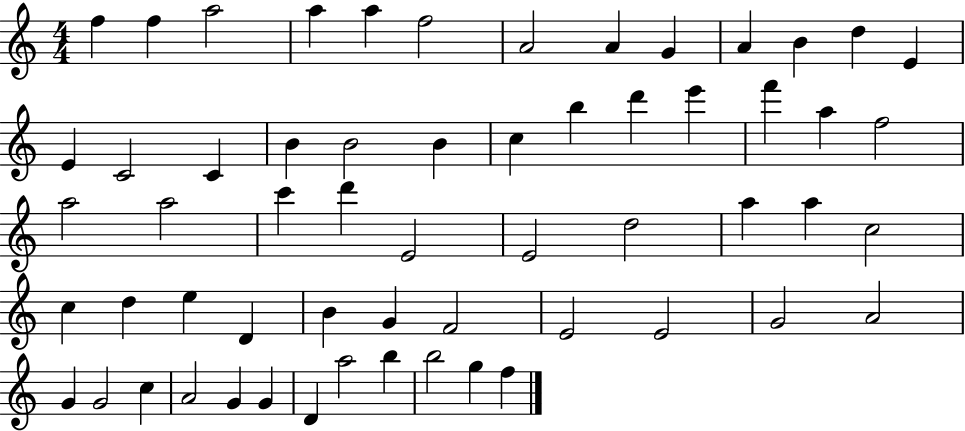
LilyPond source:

{
  \clef treble
  \numericTimeSignature
  \time 4/4
  \key c \major
  f''4 f''4 a''2 | a''4 a''4 f''2 | a'2 a'4 g'4 | a'4 b'4 d''4 e'4 | \break e'4 c'2 c'4 | b'4 b'2 b'4 | c''4 b''4 d'''4 e'''4 | f'''4 a''4 f''2 | \break a''2 a''2 | c'''4 d'''4 e'2 | e'2 d''2 | a''4 a''4 c''2 | \break c''4 d''4 e''4 d'4 | b'4 g'4 f'2 | e'2 e'2 | g'2 a'2 | \break g'4 g'2 c''4 | a'2 g'4 g'4 | d'4 a''2 b''4 | b''2 g''4 f''4 | \break \bar "|."
}